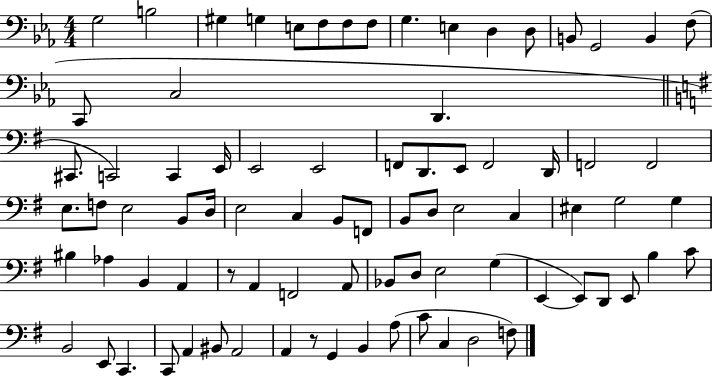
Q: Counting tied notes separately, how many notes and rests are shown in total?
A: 82